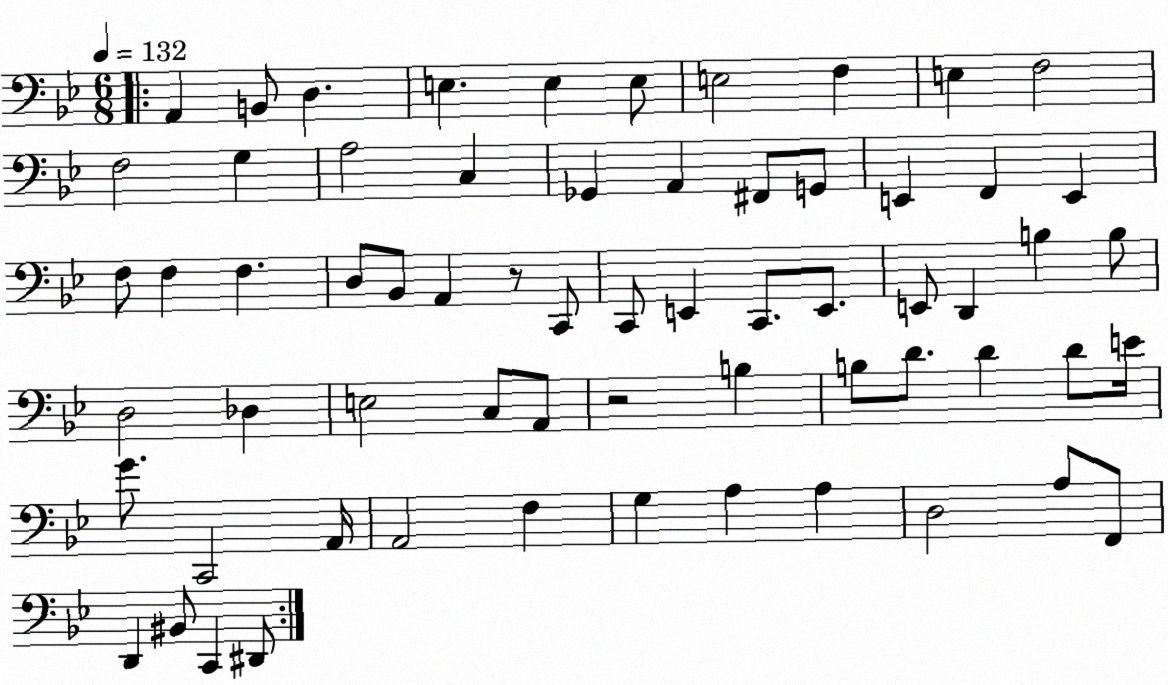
X:1
T:
M:6/8
L:1/8
Q:1/4=132
K:Bb clef=bass
|: A,,2 =B,, D,3 | =E,3 =E,2 =E, | =E,4 F,2 | =E,2 F,4 |
F,4 G,2 | A,4 C,2 | _G,,2 A,,2 ^F,, =G,, | =E,,2 F,,2 =E,,2 |
F, F,2 F,3 | D, B,, A,,2 z C,, | C,, =E,,2 C,,3/2 =E,,3/2 | =E,, D,,2 =B,2 =B, |
D,4 _D,2 | =E,4 C, A,, | z4 =B,2 | =B, D3/2 D2 D =E/2 |
G3/2 C,,4 A,,/2 | A,,4 F,2 | G,2 A,2 A,2 | D,4 A, F,, |
D,,2 ^B,, C,,2 ^D,, :|